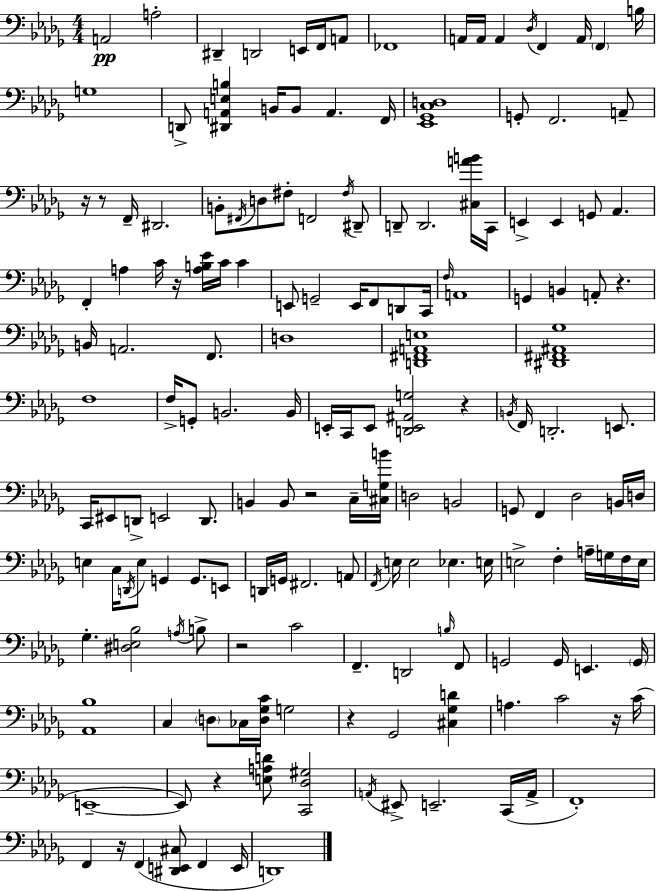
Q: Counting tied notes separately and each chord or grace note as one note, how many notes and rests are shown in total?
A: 169